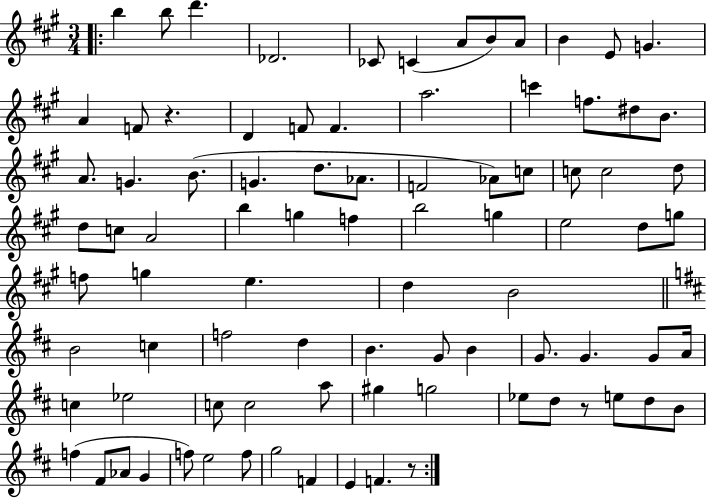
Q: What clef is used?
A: treble